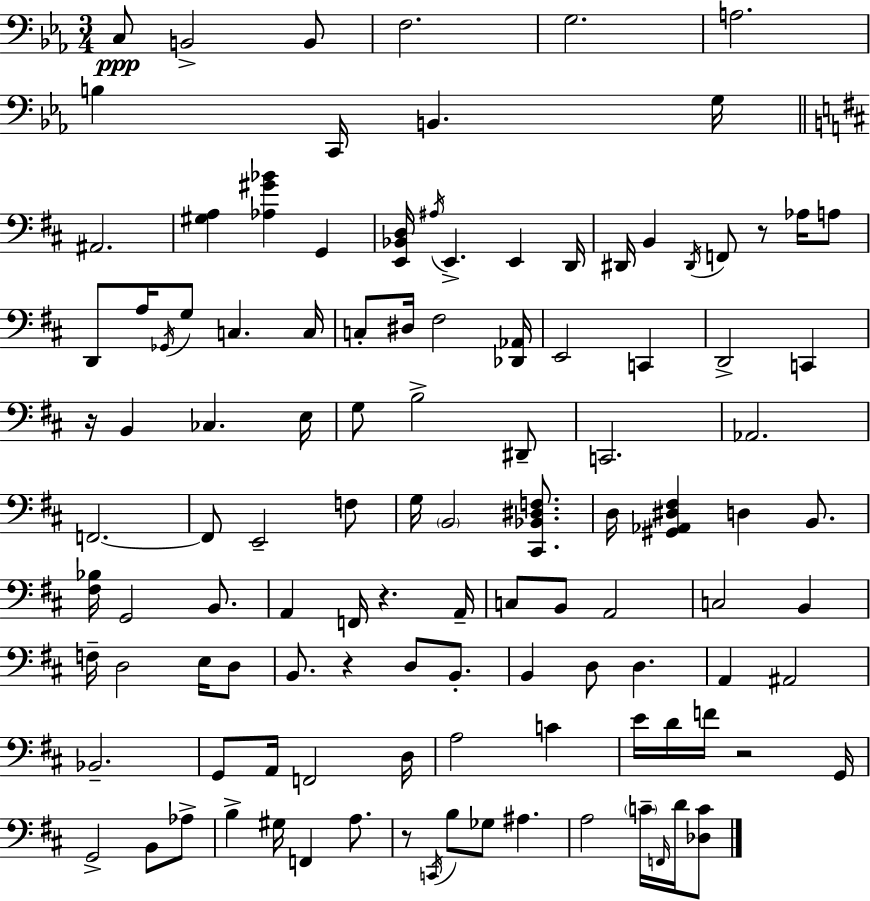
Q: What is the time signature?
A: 3/4